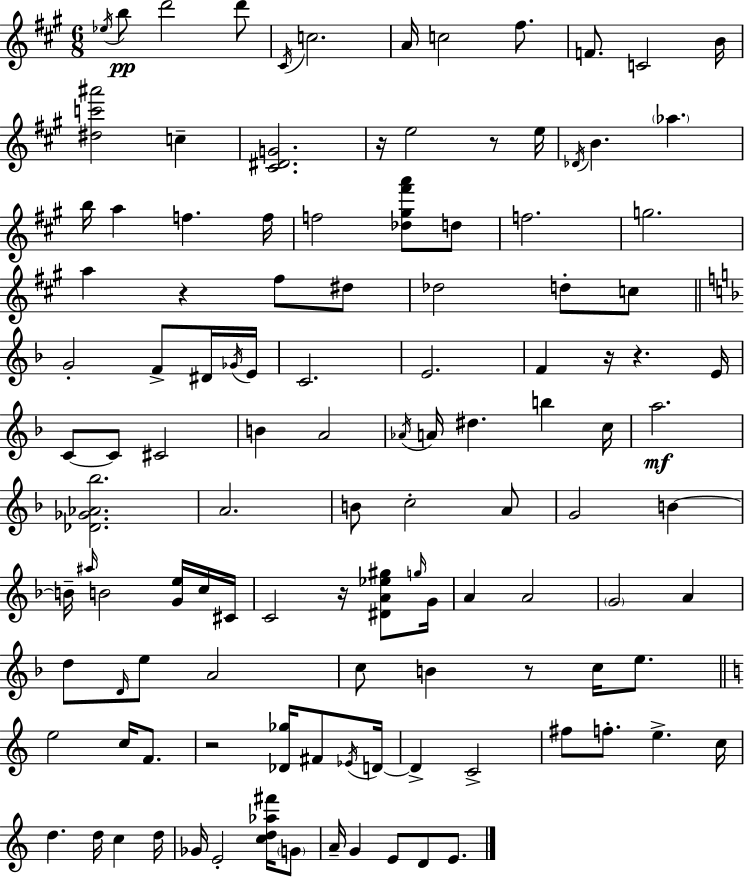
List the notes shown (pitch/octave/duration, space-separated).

{Eb5/s} B5/e D6/h D6/e {C#4/s} C5/h. A4/s C5/h F#5/e. F4/e. C4/h B4/s [D#5,C6,A#6]/h C5/q [C#4,D#4,G4]/h. R/s E5/h R/e E5/s {Db4/s} B4/q. Ab5/q. B5/s A5/q F5/q. F5/s F5/h [Db5,G#5,F#6,A6]/e D5/e F5/h. G5/h. A5/q R/q F#5/e D#5/e Db5/h D5/e C5/e G4/h F4/e D#4/s {Gb4/s} E4/s C4/h. E4/h. F4/q R/s R/q. E4/s C4/e C4/e C#4/h B4/q A4/h {Ab4/s} A4/s D#5/q. B5/q C5/s A5/h. [Db4,Gb4,Ab4,Bb5]/h. A4/h. B4/e C5/h A4/e G4/h B4/q B4/s {A#5/s} B4/h [G4,E5]/s C5/s C#4/s C4/h R/s [D#4,A4,Eb5,G#5]/e {G5/s} G4/s A4/q A4/h G4/h A4/q D5/e {D4/s} E5/e A4/h C5/e B4/q R/e C5/s E5/e. E5/h C5/s F4/e. R/h [Db4,Gb5]/s F#4/e {Eb4/s} D4/s D4/q C4/h F#5/e F5/e. E5/q. C5/s D5/q. D5/s C5/q D5/s Gb4/s E4/h [C5,D5,Ab5,F#6]/s G4/e A4/s G4/q E4/e D4/e E4/e.